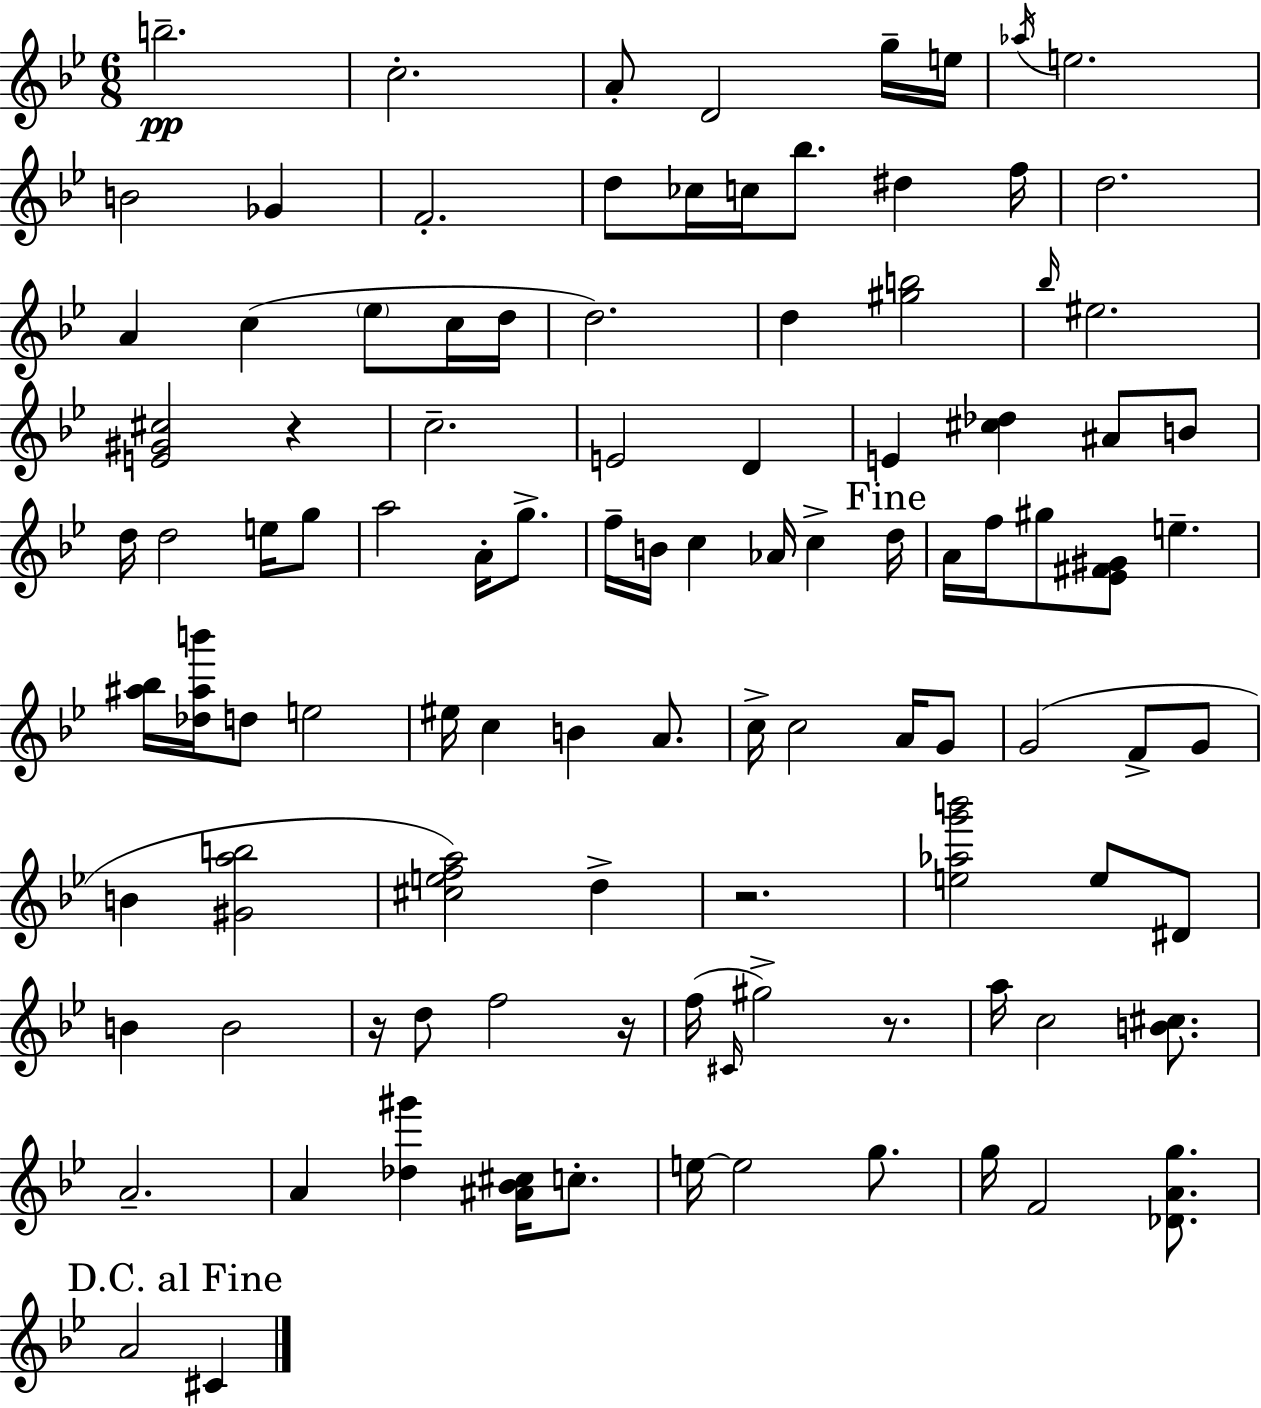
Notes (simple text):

B5/h. C5/h. A4/e D4/h G5/s E5/s {Ab5/s} E5/h. B4/h Gb4/q F4/h. D5/e Cb5/s C5/s Bb5/e. D#5/q F5/s D5/h. A4/q C5/q Eb5/e C5/s D5/s D5/h. D5/q [G#5,B5]/h {Bb5/s} E#5/h. [E4,G#4,C#5]/h R/q C5/h. E4/h D4/q E4/q [C#5,Db5]/q A#4/e B4/e D5/s D5/h E5/s G5/e A5/h A4/s G5/e. F5/s B4/s C5/q Ab4/s C5/q D5/s A4/s F5/s G#5/e [Eb4,F#4,G#4]/e E5/q. [A#5,Bb5]/s [Db5,A#5,B6]/s D5/e E5/h E#5/s C5/q B4/q A4/e. C5/s C5/h A4/s G4/e G4/h F4/e G4/e B4/q [G#4,A5,B5]/h [C#5,E5,F5,A5]/h D5/q R/h. [E5,Ab5,G6,B6]/h E5/e D#4/e B4/q B4/h R/s D5/e F5/h R/s F5/s {C#4/s} G#5/h R/e. A5/s C5/h [B4,C#5]/e. A4/h. A4/q [Db5,G#6]/q [A#4,Bb4,C#5]/s C5/e. E5/s E5/h G5/e. G5/s F4/h [Db4,A4,G5]/e. A4/h C#4/q